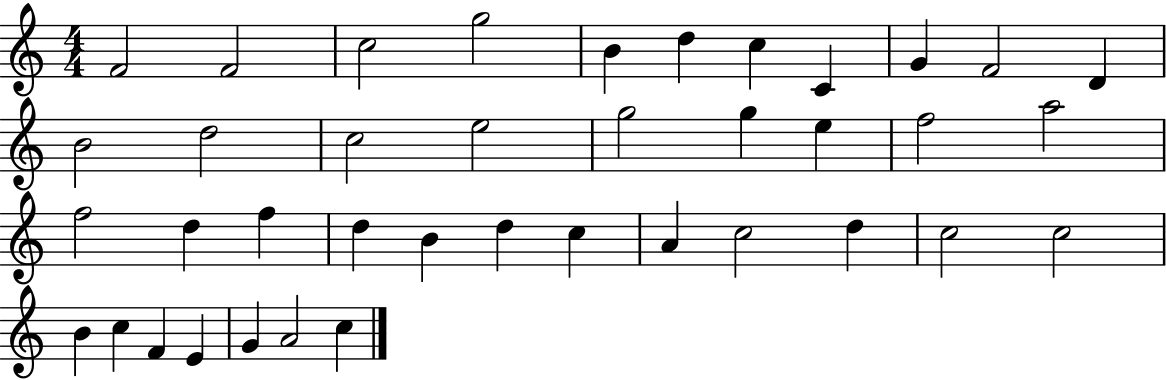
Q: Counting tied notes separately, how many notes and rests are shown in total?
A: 39